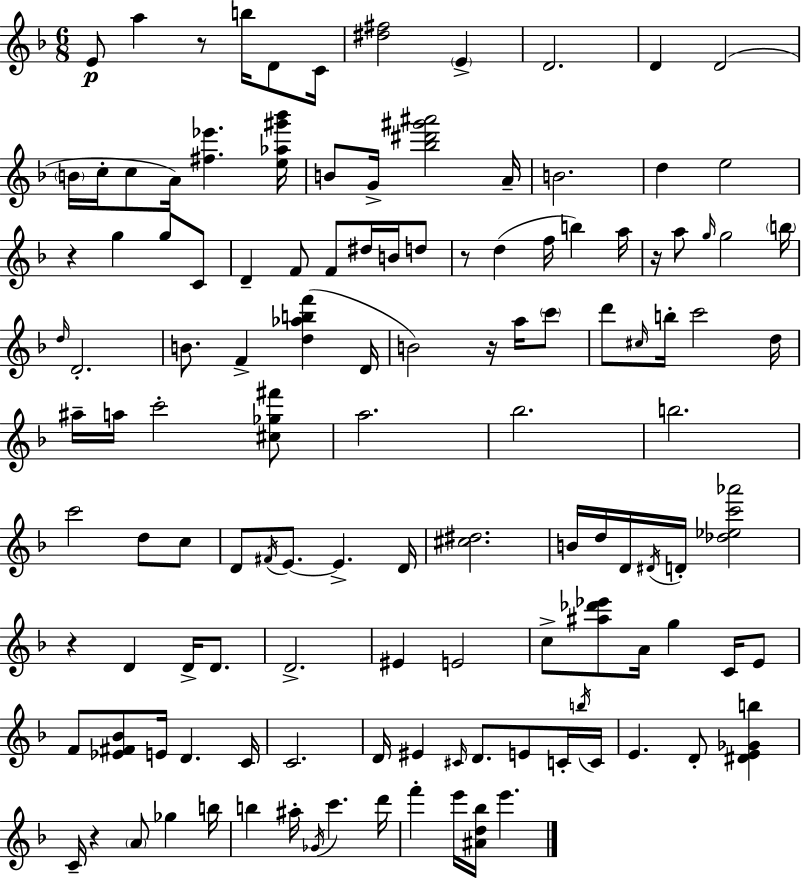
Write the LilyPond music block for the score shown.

{
  \clef treble
  \numericTimeSignature
  \time 6/8
  \key d \minor
  e'8\p a''4 r8 b''16 d'8 c'16 | <dis'' fis''>2 \parenthesize e'4-> | d'2. | d'4 d'2( | \break \parenthesize b'16 c''16-. c''8 a'16) <fis'' ees'''>4. <e'' aes'' gis''' bes'''>16 | b'8 g'16-> <bes'' dis''' gis''' ais'''>2 a'16-- | b'2. | d''4 e''2 | \break r4 g''4 g''8 c'8 | d'4-- f'8 f'8 dis''16 b'16 d''8 | r8 d''4( f''16 b''4) a''16 | r16 a''8 \grace { g''16 } g''2 \parenthesize b''16 | \break \grace { d''16 } d'2.-. | b'8. f'4-> <d'' aes'' b'' f'''>4( d'16 | b'2) r16 a''16 \parenthesize c'''8 | d'''8 \grace { cis''16 } b''16-. c'''2 d''16 | \break ais''16-- a''16 c'''2-. <cis'' ges'' fis'''>8 | a''2. | bes''2. | b''2. | \break c'''2 d''8 c''8 | d'8 \acciaccatura { fis'16 } e'8.~ e'4.-> d'16 | <cis'' dis''>2. | b'16 d''16 d'16 \acciaccatura { dis'16 } d'16-. <des'' ees'' c''' aes'''>2 | \break r4 d'4 d'16-> d'8. | d'2.-> | eis'4 e'2 | c''8-> <ais'' des''' ees'''>8 a'16 g''4 c'16 e'8 | \break f'8 <ees' fis' bes'>8 e'16 d'4. c'16 | c'2. | d'16 eis'4 \grace { cis'16 } d'8. e'8 c'16-. \acciaccatura { b''16 } c'16 | e'4. d'8-. <dis' e' ges' b''>4 | \break c'16-- r4 \parenthesize a'8 ges''4 b''16 | b''4 ais''16-. \acciaccatura { ges'16 } c'''4. d'''16 | f'''4-. e'''16 <ais' d'' bes''>16 e'''4. | \bar "|."
}